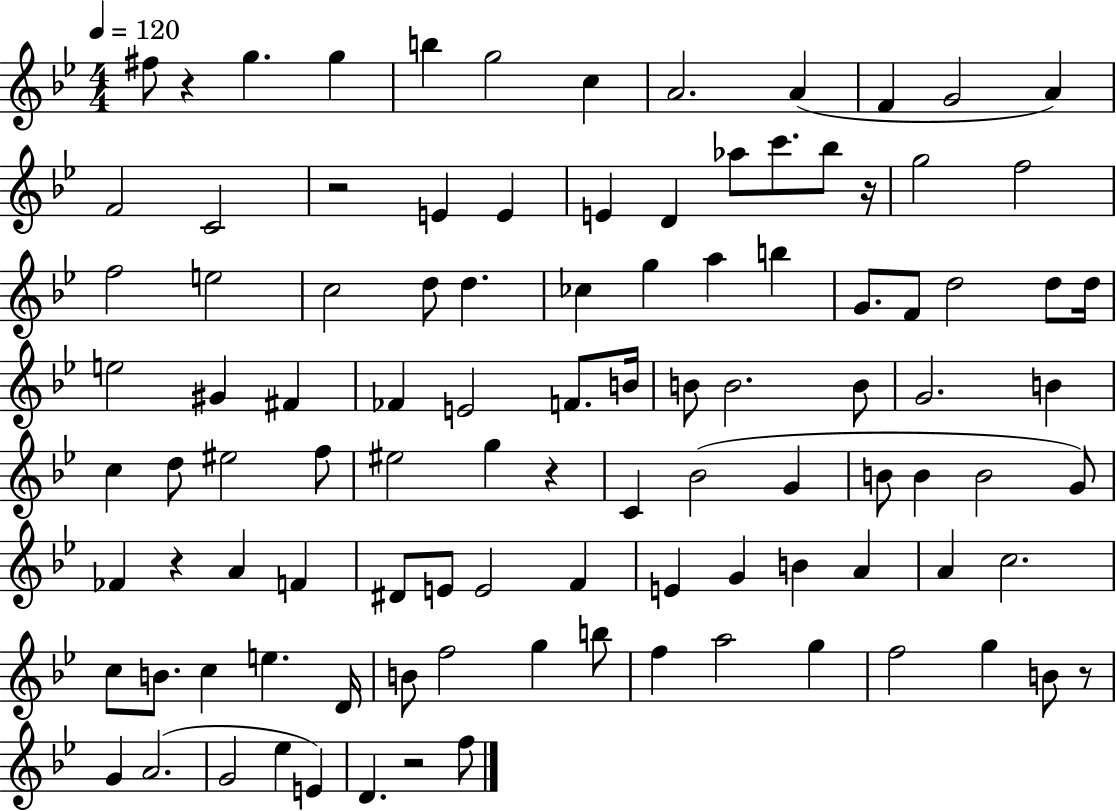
F#5/e R/q G5/q. G5/q B5/q G5/h C5/q A4/h. A4/q F4/q G4/h A4/q F4/h C4/h R/h E4/q E4/q E4/q D4/q Ab5/e C6/e. Bb5/e R/s G5/h F5/h F5/h E5/h C5/h D5/e D5/q. Cb5/q G5/q A5/q B5/q G4/e. F4/e D5/h D5/e D5/s E5/h G#4/q F#4/q Fb4/q E4/h F4/e. B4/s B4/e B4/h. B4/e G4/h. B4/q C5/q D5/e E#5/h F5/e E#5/h G5/q R/q C4/q Bb4/h G4/q B4/e B4/q B4/h G4/e Fb4/q R/q A4/q F4/q D#4/e E4/e E4/h F4/q E4/q G4/q B4/q A4/q A4/q C5/h. C5/e B4/e. C5/q E5/q. D4/s B4/e F5/h G5/q B5/e F5/q A5/h G5/q F5/h G5/q B4/e R/e G4/q A4/h. G4/h Eb5/q E4/q D4/q. R/h F5/e